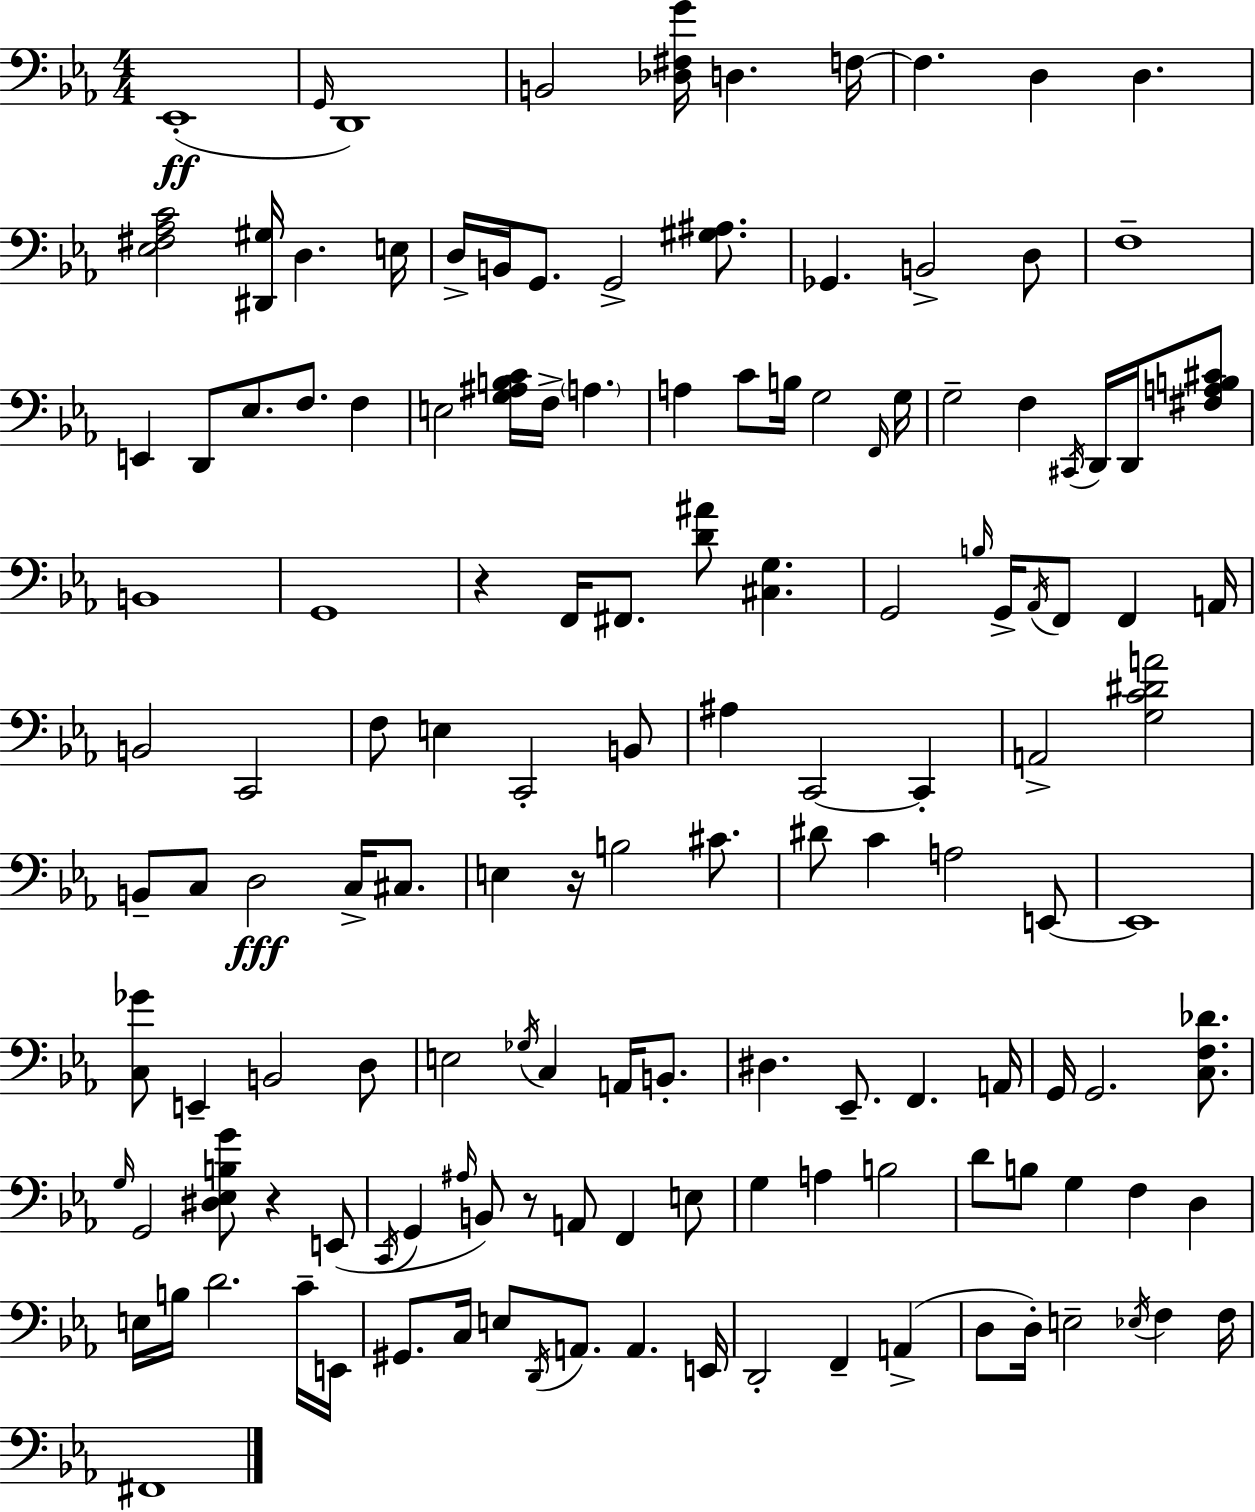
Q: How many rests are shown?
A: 4